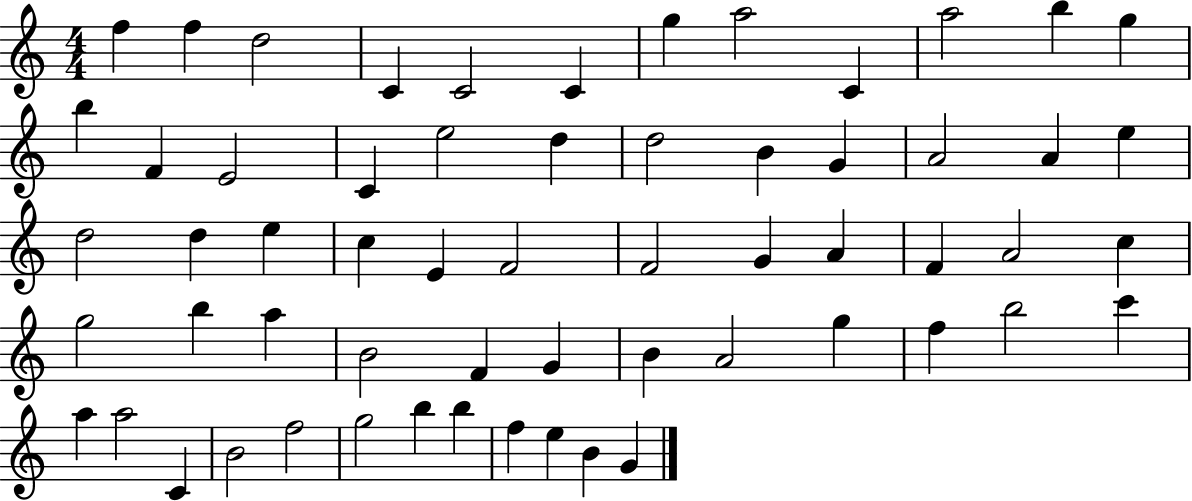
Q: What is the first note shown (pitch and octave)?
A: F5